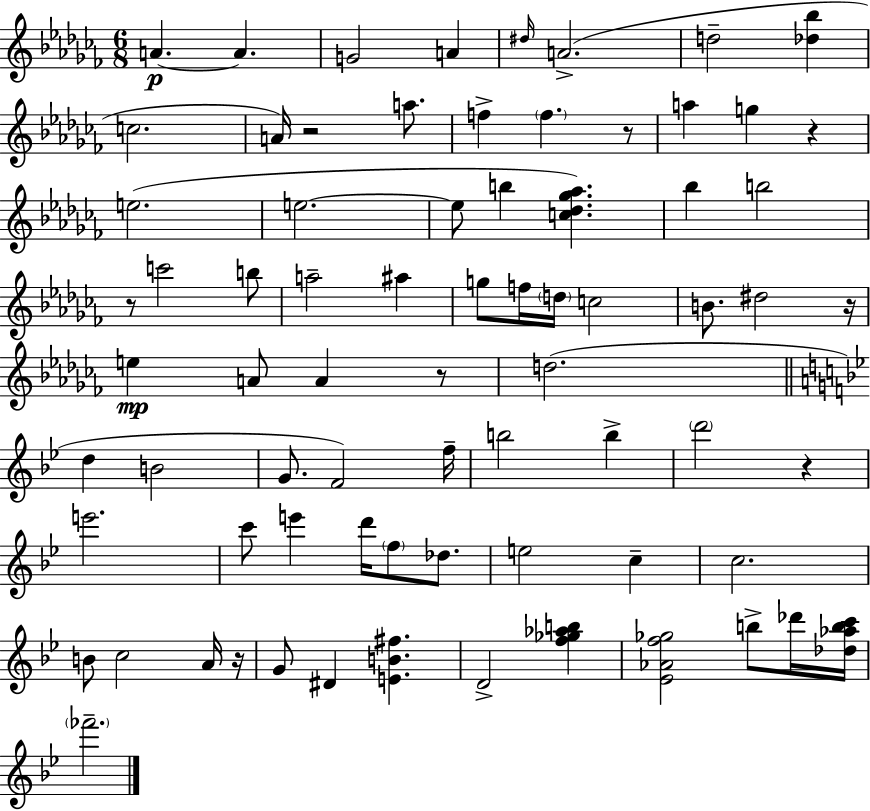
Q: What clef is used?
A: treble